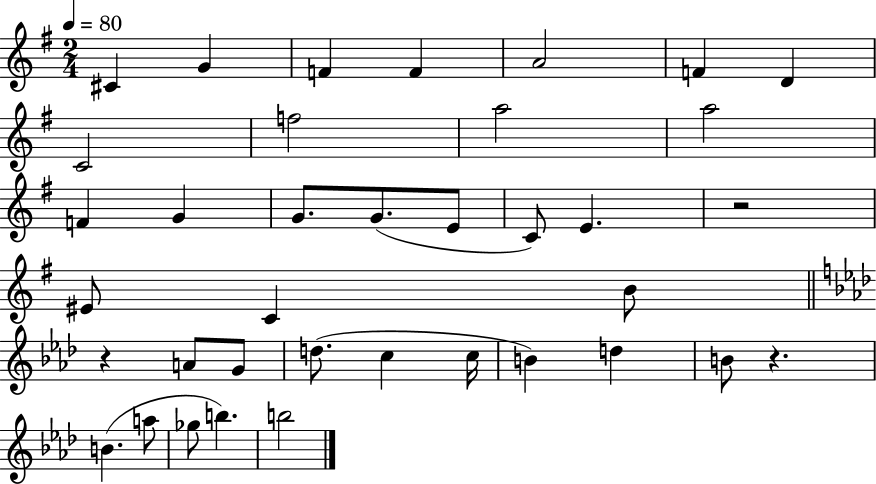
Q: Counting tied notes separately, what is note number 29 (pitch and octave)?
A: B4